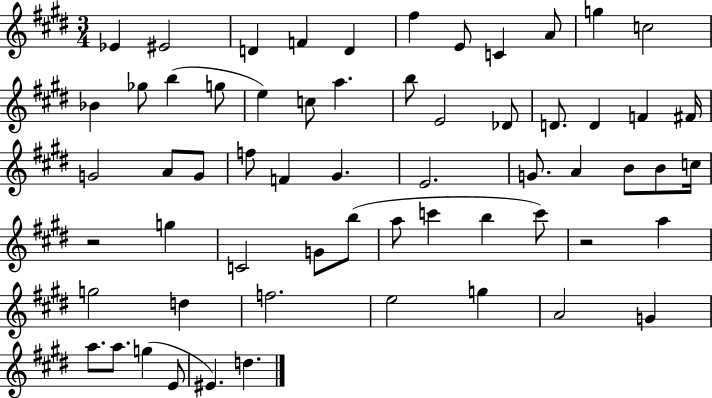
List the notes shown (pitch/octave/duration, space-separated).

Eb4/q E#4/h D4/q F4/q D4/q F#5/q E4/e C4/q A4/e G5/q C5/h Bb4/q Gb5/e B5/q G5/e E5/q C5/e A5/q. B5/e E4/h Db4/e D4/e. D4/q F4/q F#4/s G4/h A4/e G4/e F5/e F4/q G#4/q. E4/h. G4/e. A4/q B4/e B4/e C5/s R/h G5/q C4/h G4/e B5/e A5/e C6/q B5/q C6/e R/h A5/q G5/h D5/q F5/h. E5/h G5/q A4/h G4/q A5/e. A5/e. G5/q E4/e E#4/q. D5/q.